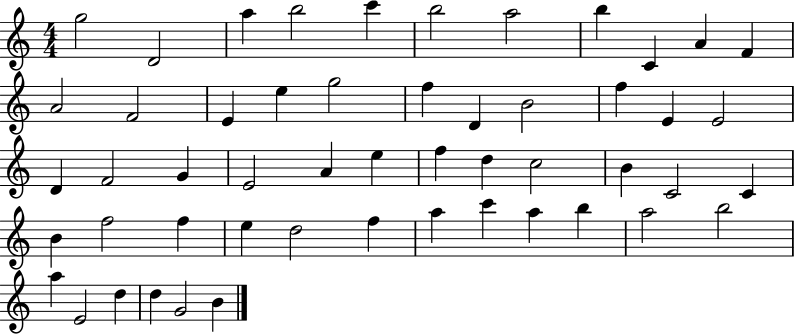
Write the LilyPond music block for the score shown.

{
  \clef treble
  \numericTimeSignature
  \time 4/4
  \key c \major
  g''2 d'2 | a''4 b''2 c'''4 | b''2 a''2 | b''4 c'4 a'4 f'4 | \break a'2 f'2 | e'4 e''4 g''2 | f''4 d'4 b'2 | f''4 e'4 e'2 | \break d'4 f'2 g'4 | e'2 a'4 e''4 | f''4 d''4 c''2 | b'4 c'2 c'4 | \break b'4 f''2 f''4 | e''4 d''2 f''4 | a''4 c'''4 a''4 b''4 | a''2 b''2 | \break a''4 e'2 d''4 | d''4 g'2 b'4 | \bar "|."
}